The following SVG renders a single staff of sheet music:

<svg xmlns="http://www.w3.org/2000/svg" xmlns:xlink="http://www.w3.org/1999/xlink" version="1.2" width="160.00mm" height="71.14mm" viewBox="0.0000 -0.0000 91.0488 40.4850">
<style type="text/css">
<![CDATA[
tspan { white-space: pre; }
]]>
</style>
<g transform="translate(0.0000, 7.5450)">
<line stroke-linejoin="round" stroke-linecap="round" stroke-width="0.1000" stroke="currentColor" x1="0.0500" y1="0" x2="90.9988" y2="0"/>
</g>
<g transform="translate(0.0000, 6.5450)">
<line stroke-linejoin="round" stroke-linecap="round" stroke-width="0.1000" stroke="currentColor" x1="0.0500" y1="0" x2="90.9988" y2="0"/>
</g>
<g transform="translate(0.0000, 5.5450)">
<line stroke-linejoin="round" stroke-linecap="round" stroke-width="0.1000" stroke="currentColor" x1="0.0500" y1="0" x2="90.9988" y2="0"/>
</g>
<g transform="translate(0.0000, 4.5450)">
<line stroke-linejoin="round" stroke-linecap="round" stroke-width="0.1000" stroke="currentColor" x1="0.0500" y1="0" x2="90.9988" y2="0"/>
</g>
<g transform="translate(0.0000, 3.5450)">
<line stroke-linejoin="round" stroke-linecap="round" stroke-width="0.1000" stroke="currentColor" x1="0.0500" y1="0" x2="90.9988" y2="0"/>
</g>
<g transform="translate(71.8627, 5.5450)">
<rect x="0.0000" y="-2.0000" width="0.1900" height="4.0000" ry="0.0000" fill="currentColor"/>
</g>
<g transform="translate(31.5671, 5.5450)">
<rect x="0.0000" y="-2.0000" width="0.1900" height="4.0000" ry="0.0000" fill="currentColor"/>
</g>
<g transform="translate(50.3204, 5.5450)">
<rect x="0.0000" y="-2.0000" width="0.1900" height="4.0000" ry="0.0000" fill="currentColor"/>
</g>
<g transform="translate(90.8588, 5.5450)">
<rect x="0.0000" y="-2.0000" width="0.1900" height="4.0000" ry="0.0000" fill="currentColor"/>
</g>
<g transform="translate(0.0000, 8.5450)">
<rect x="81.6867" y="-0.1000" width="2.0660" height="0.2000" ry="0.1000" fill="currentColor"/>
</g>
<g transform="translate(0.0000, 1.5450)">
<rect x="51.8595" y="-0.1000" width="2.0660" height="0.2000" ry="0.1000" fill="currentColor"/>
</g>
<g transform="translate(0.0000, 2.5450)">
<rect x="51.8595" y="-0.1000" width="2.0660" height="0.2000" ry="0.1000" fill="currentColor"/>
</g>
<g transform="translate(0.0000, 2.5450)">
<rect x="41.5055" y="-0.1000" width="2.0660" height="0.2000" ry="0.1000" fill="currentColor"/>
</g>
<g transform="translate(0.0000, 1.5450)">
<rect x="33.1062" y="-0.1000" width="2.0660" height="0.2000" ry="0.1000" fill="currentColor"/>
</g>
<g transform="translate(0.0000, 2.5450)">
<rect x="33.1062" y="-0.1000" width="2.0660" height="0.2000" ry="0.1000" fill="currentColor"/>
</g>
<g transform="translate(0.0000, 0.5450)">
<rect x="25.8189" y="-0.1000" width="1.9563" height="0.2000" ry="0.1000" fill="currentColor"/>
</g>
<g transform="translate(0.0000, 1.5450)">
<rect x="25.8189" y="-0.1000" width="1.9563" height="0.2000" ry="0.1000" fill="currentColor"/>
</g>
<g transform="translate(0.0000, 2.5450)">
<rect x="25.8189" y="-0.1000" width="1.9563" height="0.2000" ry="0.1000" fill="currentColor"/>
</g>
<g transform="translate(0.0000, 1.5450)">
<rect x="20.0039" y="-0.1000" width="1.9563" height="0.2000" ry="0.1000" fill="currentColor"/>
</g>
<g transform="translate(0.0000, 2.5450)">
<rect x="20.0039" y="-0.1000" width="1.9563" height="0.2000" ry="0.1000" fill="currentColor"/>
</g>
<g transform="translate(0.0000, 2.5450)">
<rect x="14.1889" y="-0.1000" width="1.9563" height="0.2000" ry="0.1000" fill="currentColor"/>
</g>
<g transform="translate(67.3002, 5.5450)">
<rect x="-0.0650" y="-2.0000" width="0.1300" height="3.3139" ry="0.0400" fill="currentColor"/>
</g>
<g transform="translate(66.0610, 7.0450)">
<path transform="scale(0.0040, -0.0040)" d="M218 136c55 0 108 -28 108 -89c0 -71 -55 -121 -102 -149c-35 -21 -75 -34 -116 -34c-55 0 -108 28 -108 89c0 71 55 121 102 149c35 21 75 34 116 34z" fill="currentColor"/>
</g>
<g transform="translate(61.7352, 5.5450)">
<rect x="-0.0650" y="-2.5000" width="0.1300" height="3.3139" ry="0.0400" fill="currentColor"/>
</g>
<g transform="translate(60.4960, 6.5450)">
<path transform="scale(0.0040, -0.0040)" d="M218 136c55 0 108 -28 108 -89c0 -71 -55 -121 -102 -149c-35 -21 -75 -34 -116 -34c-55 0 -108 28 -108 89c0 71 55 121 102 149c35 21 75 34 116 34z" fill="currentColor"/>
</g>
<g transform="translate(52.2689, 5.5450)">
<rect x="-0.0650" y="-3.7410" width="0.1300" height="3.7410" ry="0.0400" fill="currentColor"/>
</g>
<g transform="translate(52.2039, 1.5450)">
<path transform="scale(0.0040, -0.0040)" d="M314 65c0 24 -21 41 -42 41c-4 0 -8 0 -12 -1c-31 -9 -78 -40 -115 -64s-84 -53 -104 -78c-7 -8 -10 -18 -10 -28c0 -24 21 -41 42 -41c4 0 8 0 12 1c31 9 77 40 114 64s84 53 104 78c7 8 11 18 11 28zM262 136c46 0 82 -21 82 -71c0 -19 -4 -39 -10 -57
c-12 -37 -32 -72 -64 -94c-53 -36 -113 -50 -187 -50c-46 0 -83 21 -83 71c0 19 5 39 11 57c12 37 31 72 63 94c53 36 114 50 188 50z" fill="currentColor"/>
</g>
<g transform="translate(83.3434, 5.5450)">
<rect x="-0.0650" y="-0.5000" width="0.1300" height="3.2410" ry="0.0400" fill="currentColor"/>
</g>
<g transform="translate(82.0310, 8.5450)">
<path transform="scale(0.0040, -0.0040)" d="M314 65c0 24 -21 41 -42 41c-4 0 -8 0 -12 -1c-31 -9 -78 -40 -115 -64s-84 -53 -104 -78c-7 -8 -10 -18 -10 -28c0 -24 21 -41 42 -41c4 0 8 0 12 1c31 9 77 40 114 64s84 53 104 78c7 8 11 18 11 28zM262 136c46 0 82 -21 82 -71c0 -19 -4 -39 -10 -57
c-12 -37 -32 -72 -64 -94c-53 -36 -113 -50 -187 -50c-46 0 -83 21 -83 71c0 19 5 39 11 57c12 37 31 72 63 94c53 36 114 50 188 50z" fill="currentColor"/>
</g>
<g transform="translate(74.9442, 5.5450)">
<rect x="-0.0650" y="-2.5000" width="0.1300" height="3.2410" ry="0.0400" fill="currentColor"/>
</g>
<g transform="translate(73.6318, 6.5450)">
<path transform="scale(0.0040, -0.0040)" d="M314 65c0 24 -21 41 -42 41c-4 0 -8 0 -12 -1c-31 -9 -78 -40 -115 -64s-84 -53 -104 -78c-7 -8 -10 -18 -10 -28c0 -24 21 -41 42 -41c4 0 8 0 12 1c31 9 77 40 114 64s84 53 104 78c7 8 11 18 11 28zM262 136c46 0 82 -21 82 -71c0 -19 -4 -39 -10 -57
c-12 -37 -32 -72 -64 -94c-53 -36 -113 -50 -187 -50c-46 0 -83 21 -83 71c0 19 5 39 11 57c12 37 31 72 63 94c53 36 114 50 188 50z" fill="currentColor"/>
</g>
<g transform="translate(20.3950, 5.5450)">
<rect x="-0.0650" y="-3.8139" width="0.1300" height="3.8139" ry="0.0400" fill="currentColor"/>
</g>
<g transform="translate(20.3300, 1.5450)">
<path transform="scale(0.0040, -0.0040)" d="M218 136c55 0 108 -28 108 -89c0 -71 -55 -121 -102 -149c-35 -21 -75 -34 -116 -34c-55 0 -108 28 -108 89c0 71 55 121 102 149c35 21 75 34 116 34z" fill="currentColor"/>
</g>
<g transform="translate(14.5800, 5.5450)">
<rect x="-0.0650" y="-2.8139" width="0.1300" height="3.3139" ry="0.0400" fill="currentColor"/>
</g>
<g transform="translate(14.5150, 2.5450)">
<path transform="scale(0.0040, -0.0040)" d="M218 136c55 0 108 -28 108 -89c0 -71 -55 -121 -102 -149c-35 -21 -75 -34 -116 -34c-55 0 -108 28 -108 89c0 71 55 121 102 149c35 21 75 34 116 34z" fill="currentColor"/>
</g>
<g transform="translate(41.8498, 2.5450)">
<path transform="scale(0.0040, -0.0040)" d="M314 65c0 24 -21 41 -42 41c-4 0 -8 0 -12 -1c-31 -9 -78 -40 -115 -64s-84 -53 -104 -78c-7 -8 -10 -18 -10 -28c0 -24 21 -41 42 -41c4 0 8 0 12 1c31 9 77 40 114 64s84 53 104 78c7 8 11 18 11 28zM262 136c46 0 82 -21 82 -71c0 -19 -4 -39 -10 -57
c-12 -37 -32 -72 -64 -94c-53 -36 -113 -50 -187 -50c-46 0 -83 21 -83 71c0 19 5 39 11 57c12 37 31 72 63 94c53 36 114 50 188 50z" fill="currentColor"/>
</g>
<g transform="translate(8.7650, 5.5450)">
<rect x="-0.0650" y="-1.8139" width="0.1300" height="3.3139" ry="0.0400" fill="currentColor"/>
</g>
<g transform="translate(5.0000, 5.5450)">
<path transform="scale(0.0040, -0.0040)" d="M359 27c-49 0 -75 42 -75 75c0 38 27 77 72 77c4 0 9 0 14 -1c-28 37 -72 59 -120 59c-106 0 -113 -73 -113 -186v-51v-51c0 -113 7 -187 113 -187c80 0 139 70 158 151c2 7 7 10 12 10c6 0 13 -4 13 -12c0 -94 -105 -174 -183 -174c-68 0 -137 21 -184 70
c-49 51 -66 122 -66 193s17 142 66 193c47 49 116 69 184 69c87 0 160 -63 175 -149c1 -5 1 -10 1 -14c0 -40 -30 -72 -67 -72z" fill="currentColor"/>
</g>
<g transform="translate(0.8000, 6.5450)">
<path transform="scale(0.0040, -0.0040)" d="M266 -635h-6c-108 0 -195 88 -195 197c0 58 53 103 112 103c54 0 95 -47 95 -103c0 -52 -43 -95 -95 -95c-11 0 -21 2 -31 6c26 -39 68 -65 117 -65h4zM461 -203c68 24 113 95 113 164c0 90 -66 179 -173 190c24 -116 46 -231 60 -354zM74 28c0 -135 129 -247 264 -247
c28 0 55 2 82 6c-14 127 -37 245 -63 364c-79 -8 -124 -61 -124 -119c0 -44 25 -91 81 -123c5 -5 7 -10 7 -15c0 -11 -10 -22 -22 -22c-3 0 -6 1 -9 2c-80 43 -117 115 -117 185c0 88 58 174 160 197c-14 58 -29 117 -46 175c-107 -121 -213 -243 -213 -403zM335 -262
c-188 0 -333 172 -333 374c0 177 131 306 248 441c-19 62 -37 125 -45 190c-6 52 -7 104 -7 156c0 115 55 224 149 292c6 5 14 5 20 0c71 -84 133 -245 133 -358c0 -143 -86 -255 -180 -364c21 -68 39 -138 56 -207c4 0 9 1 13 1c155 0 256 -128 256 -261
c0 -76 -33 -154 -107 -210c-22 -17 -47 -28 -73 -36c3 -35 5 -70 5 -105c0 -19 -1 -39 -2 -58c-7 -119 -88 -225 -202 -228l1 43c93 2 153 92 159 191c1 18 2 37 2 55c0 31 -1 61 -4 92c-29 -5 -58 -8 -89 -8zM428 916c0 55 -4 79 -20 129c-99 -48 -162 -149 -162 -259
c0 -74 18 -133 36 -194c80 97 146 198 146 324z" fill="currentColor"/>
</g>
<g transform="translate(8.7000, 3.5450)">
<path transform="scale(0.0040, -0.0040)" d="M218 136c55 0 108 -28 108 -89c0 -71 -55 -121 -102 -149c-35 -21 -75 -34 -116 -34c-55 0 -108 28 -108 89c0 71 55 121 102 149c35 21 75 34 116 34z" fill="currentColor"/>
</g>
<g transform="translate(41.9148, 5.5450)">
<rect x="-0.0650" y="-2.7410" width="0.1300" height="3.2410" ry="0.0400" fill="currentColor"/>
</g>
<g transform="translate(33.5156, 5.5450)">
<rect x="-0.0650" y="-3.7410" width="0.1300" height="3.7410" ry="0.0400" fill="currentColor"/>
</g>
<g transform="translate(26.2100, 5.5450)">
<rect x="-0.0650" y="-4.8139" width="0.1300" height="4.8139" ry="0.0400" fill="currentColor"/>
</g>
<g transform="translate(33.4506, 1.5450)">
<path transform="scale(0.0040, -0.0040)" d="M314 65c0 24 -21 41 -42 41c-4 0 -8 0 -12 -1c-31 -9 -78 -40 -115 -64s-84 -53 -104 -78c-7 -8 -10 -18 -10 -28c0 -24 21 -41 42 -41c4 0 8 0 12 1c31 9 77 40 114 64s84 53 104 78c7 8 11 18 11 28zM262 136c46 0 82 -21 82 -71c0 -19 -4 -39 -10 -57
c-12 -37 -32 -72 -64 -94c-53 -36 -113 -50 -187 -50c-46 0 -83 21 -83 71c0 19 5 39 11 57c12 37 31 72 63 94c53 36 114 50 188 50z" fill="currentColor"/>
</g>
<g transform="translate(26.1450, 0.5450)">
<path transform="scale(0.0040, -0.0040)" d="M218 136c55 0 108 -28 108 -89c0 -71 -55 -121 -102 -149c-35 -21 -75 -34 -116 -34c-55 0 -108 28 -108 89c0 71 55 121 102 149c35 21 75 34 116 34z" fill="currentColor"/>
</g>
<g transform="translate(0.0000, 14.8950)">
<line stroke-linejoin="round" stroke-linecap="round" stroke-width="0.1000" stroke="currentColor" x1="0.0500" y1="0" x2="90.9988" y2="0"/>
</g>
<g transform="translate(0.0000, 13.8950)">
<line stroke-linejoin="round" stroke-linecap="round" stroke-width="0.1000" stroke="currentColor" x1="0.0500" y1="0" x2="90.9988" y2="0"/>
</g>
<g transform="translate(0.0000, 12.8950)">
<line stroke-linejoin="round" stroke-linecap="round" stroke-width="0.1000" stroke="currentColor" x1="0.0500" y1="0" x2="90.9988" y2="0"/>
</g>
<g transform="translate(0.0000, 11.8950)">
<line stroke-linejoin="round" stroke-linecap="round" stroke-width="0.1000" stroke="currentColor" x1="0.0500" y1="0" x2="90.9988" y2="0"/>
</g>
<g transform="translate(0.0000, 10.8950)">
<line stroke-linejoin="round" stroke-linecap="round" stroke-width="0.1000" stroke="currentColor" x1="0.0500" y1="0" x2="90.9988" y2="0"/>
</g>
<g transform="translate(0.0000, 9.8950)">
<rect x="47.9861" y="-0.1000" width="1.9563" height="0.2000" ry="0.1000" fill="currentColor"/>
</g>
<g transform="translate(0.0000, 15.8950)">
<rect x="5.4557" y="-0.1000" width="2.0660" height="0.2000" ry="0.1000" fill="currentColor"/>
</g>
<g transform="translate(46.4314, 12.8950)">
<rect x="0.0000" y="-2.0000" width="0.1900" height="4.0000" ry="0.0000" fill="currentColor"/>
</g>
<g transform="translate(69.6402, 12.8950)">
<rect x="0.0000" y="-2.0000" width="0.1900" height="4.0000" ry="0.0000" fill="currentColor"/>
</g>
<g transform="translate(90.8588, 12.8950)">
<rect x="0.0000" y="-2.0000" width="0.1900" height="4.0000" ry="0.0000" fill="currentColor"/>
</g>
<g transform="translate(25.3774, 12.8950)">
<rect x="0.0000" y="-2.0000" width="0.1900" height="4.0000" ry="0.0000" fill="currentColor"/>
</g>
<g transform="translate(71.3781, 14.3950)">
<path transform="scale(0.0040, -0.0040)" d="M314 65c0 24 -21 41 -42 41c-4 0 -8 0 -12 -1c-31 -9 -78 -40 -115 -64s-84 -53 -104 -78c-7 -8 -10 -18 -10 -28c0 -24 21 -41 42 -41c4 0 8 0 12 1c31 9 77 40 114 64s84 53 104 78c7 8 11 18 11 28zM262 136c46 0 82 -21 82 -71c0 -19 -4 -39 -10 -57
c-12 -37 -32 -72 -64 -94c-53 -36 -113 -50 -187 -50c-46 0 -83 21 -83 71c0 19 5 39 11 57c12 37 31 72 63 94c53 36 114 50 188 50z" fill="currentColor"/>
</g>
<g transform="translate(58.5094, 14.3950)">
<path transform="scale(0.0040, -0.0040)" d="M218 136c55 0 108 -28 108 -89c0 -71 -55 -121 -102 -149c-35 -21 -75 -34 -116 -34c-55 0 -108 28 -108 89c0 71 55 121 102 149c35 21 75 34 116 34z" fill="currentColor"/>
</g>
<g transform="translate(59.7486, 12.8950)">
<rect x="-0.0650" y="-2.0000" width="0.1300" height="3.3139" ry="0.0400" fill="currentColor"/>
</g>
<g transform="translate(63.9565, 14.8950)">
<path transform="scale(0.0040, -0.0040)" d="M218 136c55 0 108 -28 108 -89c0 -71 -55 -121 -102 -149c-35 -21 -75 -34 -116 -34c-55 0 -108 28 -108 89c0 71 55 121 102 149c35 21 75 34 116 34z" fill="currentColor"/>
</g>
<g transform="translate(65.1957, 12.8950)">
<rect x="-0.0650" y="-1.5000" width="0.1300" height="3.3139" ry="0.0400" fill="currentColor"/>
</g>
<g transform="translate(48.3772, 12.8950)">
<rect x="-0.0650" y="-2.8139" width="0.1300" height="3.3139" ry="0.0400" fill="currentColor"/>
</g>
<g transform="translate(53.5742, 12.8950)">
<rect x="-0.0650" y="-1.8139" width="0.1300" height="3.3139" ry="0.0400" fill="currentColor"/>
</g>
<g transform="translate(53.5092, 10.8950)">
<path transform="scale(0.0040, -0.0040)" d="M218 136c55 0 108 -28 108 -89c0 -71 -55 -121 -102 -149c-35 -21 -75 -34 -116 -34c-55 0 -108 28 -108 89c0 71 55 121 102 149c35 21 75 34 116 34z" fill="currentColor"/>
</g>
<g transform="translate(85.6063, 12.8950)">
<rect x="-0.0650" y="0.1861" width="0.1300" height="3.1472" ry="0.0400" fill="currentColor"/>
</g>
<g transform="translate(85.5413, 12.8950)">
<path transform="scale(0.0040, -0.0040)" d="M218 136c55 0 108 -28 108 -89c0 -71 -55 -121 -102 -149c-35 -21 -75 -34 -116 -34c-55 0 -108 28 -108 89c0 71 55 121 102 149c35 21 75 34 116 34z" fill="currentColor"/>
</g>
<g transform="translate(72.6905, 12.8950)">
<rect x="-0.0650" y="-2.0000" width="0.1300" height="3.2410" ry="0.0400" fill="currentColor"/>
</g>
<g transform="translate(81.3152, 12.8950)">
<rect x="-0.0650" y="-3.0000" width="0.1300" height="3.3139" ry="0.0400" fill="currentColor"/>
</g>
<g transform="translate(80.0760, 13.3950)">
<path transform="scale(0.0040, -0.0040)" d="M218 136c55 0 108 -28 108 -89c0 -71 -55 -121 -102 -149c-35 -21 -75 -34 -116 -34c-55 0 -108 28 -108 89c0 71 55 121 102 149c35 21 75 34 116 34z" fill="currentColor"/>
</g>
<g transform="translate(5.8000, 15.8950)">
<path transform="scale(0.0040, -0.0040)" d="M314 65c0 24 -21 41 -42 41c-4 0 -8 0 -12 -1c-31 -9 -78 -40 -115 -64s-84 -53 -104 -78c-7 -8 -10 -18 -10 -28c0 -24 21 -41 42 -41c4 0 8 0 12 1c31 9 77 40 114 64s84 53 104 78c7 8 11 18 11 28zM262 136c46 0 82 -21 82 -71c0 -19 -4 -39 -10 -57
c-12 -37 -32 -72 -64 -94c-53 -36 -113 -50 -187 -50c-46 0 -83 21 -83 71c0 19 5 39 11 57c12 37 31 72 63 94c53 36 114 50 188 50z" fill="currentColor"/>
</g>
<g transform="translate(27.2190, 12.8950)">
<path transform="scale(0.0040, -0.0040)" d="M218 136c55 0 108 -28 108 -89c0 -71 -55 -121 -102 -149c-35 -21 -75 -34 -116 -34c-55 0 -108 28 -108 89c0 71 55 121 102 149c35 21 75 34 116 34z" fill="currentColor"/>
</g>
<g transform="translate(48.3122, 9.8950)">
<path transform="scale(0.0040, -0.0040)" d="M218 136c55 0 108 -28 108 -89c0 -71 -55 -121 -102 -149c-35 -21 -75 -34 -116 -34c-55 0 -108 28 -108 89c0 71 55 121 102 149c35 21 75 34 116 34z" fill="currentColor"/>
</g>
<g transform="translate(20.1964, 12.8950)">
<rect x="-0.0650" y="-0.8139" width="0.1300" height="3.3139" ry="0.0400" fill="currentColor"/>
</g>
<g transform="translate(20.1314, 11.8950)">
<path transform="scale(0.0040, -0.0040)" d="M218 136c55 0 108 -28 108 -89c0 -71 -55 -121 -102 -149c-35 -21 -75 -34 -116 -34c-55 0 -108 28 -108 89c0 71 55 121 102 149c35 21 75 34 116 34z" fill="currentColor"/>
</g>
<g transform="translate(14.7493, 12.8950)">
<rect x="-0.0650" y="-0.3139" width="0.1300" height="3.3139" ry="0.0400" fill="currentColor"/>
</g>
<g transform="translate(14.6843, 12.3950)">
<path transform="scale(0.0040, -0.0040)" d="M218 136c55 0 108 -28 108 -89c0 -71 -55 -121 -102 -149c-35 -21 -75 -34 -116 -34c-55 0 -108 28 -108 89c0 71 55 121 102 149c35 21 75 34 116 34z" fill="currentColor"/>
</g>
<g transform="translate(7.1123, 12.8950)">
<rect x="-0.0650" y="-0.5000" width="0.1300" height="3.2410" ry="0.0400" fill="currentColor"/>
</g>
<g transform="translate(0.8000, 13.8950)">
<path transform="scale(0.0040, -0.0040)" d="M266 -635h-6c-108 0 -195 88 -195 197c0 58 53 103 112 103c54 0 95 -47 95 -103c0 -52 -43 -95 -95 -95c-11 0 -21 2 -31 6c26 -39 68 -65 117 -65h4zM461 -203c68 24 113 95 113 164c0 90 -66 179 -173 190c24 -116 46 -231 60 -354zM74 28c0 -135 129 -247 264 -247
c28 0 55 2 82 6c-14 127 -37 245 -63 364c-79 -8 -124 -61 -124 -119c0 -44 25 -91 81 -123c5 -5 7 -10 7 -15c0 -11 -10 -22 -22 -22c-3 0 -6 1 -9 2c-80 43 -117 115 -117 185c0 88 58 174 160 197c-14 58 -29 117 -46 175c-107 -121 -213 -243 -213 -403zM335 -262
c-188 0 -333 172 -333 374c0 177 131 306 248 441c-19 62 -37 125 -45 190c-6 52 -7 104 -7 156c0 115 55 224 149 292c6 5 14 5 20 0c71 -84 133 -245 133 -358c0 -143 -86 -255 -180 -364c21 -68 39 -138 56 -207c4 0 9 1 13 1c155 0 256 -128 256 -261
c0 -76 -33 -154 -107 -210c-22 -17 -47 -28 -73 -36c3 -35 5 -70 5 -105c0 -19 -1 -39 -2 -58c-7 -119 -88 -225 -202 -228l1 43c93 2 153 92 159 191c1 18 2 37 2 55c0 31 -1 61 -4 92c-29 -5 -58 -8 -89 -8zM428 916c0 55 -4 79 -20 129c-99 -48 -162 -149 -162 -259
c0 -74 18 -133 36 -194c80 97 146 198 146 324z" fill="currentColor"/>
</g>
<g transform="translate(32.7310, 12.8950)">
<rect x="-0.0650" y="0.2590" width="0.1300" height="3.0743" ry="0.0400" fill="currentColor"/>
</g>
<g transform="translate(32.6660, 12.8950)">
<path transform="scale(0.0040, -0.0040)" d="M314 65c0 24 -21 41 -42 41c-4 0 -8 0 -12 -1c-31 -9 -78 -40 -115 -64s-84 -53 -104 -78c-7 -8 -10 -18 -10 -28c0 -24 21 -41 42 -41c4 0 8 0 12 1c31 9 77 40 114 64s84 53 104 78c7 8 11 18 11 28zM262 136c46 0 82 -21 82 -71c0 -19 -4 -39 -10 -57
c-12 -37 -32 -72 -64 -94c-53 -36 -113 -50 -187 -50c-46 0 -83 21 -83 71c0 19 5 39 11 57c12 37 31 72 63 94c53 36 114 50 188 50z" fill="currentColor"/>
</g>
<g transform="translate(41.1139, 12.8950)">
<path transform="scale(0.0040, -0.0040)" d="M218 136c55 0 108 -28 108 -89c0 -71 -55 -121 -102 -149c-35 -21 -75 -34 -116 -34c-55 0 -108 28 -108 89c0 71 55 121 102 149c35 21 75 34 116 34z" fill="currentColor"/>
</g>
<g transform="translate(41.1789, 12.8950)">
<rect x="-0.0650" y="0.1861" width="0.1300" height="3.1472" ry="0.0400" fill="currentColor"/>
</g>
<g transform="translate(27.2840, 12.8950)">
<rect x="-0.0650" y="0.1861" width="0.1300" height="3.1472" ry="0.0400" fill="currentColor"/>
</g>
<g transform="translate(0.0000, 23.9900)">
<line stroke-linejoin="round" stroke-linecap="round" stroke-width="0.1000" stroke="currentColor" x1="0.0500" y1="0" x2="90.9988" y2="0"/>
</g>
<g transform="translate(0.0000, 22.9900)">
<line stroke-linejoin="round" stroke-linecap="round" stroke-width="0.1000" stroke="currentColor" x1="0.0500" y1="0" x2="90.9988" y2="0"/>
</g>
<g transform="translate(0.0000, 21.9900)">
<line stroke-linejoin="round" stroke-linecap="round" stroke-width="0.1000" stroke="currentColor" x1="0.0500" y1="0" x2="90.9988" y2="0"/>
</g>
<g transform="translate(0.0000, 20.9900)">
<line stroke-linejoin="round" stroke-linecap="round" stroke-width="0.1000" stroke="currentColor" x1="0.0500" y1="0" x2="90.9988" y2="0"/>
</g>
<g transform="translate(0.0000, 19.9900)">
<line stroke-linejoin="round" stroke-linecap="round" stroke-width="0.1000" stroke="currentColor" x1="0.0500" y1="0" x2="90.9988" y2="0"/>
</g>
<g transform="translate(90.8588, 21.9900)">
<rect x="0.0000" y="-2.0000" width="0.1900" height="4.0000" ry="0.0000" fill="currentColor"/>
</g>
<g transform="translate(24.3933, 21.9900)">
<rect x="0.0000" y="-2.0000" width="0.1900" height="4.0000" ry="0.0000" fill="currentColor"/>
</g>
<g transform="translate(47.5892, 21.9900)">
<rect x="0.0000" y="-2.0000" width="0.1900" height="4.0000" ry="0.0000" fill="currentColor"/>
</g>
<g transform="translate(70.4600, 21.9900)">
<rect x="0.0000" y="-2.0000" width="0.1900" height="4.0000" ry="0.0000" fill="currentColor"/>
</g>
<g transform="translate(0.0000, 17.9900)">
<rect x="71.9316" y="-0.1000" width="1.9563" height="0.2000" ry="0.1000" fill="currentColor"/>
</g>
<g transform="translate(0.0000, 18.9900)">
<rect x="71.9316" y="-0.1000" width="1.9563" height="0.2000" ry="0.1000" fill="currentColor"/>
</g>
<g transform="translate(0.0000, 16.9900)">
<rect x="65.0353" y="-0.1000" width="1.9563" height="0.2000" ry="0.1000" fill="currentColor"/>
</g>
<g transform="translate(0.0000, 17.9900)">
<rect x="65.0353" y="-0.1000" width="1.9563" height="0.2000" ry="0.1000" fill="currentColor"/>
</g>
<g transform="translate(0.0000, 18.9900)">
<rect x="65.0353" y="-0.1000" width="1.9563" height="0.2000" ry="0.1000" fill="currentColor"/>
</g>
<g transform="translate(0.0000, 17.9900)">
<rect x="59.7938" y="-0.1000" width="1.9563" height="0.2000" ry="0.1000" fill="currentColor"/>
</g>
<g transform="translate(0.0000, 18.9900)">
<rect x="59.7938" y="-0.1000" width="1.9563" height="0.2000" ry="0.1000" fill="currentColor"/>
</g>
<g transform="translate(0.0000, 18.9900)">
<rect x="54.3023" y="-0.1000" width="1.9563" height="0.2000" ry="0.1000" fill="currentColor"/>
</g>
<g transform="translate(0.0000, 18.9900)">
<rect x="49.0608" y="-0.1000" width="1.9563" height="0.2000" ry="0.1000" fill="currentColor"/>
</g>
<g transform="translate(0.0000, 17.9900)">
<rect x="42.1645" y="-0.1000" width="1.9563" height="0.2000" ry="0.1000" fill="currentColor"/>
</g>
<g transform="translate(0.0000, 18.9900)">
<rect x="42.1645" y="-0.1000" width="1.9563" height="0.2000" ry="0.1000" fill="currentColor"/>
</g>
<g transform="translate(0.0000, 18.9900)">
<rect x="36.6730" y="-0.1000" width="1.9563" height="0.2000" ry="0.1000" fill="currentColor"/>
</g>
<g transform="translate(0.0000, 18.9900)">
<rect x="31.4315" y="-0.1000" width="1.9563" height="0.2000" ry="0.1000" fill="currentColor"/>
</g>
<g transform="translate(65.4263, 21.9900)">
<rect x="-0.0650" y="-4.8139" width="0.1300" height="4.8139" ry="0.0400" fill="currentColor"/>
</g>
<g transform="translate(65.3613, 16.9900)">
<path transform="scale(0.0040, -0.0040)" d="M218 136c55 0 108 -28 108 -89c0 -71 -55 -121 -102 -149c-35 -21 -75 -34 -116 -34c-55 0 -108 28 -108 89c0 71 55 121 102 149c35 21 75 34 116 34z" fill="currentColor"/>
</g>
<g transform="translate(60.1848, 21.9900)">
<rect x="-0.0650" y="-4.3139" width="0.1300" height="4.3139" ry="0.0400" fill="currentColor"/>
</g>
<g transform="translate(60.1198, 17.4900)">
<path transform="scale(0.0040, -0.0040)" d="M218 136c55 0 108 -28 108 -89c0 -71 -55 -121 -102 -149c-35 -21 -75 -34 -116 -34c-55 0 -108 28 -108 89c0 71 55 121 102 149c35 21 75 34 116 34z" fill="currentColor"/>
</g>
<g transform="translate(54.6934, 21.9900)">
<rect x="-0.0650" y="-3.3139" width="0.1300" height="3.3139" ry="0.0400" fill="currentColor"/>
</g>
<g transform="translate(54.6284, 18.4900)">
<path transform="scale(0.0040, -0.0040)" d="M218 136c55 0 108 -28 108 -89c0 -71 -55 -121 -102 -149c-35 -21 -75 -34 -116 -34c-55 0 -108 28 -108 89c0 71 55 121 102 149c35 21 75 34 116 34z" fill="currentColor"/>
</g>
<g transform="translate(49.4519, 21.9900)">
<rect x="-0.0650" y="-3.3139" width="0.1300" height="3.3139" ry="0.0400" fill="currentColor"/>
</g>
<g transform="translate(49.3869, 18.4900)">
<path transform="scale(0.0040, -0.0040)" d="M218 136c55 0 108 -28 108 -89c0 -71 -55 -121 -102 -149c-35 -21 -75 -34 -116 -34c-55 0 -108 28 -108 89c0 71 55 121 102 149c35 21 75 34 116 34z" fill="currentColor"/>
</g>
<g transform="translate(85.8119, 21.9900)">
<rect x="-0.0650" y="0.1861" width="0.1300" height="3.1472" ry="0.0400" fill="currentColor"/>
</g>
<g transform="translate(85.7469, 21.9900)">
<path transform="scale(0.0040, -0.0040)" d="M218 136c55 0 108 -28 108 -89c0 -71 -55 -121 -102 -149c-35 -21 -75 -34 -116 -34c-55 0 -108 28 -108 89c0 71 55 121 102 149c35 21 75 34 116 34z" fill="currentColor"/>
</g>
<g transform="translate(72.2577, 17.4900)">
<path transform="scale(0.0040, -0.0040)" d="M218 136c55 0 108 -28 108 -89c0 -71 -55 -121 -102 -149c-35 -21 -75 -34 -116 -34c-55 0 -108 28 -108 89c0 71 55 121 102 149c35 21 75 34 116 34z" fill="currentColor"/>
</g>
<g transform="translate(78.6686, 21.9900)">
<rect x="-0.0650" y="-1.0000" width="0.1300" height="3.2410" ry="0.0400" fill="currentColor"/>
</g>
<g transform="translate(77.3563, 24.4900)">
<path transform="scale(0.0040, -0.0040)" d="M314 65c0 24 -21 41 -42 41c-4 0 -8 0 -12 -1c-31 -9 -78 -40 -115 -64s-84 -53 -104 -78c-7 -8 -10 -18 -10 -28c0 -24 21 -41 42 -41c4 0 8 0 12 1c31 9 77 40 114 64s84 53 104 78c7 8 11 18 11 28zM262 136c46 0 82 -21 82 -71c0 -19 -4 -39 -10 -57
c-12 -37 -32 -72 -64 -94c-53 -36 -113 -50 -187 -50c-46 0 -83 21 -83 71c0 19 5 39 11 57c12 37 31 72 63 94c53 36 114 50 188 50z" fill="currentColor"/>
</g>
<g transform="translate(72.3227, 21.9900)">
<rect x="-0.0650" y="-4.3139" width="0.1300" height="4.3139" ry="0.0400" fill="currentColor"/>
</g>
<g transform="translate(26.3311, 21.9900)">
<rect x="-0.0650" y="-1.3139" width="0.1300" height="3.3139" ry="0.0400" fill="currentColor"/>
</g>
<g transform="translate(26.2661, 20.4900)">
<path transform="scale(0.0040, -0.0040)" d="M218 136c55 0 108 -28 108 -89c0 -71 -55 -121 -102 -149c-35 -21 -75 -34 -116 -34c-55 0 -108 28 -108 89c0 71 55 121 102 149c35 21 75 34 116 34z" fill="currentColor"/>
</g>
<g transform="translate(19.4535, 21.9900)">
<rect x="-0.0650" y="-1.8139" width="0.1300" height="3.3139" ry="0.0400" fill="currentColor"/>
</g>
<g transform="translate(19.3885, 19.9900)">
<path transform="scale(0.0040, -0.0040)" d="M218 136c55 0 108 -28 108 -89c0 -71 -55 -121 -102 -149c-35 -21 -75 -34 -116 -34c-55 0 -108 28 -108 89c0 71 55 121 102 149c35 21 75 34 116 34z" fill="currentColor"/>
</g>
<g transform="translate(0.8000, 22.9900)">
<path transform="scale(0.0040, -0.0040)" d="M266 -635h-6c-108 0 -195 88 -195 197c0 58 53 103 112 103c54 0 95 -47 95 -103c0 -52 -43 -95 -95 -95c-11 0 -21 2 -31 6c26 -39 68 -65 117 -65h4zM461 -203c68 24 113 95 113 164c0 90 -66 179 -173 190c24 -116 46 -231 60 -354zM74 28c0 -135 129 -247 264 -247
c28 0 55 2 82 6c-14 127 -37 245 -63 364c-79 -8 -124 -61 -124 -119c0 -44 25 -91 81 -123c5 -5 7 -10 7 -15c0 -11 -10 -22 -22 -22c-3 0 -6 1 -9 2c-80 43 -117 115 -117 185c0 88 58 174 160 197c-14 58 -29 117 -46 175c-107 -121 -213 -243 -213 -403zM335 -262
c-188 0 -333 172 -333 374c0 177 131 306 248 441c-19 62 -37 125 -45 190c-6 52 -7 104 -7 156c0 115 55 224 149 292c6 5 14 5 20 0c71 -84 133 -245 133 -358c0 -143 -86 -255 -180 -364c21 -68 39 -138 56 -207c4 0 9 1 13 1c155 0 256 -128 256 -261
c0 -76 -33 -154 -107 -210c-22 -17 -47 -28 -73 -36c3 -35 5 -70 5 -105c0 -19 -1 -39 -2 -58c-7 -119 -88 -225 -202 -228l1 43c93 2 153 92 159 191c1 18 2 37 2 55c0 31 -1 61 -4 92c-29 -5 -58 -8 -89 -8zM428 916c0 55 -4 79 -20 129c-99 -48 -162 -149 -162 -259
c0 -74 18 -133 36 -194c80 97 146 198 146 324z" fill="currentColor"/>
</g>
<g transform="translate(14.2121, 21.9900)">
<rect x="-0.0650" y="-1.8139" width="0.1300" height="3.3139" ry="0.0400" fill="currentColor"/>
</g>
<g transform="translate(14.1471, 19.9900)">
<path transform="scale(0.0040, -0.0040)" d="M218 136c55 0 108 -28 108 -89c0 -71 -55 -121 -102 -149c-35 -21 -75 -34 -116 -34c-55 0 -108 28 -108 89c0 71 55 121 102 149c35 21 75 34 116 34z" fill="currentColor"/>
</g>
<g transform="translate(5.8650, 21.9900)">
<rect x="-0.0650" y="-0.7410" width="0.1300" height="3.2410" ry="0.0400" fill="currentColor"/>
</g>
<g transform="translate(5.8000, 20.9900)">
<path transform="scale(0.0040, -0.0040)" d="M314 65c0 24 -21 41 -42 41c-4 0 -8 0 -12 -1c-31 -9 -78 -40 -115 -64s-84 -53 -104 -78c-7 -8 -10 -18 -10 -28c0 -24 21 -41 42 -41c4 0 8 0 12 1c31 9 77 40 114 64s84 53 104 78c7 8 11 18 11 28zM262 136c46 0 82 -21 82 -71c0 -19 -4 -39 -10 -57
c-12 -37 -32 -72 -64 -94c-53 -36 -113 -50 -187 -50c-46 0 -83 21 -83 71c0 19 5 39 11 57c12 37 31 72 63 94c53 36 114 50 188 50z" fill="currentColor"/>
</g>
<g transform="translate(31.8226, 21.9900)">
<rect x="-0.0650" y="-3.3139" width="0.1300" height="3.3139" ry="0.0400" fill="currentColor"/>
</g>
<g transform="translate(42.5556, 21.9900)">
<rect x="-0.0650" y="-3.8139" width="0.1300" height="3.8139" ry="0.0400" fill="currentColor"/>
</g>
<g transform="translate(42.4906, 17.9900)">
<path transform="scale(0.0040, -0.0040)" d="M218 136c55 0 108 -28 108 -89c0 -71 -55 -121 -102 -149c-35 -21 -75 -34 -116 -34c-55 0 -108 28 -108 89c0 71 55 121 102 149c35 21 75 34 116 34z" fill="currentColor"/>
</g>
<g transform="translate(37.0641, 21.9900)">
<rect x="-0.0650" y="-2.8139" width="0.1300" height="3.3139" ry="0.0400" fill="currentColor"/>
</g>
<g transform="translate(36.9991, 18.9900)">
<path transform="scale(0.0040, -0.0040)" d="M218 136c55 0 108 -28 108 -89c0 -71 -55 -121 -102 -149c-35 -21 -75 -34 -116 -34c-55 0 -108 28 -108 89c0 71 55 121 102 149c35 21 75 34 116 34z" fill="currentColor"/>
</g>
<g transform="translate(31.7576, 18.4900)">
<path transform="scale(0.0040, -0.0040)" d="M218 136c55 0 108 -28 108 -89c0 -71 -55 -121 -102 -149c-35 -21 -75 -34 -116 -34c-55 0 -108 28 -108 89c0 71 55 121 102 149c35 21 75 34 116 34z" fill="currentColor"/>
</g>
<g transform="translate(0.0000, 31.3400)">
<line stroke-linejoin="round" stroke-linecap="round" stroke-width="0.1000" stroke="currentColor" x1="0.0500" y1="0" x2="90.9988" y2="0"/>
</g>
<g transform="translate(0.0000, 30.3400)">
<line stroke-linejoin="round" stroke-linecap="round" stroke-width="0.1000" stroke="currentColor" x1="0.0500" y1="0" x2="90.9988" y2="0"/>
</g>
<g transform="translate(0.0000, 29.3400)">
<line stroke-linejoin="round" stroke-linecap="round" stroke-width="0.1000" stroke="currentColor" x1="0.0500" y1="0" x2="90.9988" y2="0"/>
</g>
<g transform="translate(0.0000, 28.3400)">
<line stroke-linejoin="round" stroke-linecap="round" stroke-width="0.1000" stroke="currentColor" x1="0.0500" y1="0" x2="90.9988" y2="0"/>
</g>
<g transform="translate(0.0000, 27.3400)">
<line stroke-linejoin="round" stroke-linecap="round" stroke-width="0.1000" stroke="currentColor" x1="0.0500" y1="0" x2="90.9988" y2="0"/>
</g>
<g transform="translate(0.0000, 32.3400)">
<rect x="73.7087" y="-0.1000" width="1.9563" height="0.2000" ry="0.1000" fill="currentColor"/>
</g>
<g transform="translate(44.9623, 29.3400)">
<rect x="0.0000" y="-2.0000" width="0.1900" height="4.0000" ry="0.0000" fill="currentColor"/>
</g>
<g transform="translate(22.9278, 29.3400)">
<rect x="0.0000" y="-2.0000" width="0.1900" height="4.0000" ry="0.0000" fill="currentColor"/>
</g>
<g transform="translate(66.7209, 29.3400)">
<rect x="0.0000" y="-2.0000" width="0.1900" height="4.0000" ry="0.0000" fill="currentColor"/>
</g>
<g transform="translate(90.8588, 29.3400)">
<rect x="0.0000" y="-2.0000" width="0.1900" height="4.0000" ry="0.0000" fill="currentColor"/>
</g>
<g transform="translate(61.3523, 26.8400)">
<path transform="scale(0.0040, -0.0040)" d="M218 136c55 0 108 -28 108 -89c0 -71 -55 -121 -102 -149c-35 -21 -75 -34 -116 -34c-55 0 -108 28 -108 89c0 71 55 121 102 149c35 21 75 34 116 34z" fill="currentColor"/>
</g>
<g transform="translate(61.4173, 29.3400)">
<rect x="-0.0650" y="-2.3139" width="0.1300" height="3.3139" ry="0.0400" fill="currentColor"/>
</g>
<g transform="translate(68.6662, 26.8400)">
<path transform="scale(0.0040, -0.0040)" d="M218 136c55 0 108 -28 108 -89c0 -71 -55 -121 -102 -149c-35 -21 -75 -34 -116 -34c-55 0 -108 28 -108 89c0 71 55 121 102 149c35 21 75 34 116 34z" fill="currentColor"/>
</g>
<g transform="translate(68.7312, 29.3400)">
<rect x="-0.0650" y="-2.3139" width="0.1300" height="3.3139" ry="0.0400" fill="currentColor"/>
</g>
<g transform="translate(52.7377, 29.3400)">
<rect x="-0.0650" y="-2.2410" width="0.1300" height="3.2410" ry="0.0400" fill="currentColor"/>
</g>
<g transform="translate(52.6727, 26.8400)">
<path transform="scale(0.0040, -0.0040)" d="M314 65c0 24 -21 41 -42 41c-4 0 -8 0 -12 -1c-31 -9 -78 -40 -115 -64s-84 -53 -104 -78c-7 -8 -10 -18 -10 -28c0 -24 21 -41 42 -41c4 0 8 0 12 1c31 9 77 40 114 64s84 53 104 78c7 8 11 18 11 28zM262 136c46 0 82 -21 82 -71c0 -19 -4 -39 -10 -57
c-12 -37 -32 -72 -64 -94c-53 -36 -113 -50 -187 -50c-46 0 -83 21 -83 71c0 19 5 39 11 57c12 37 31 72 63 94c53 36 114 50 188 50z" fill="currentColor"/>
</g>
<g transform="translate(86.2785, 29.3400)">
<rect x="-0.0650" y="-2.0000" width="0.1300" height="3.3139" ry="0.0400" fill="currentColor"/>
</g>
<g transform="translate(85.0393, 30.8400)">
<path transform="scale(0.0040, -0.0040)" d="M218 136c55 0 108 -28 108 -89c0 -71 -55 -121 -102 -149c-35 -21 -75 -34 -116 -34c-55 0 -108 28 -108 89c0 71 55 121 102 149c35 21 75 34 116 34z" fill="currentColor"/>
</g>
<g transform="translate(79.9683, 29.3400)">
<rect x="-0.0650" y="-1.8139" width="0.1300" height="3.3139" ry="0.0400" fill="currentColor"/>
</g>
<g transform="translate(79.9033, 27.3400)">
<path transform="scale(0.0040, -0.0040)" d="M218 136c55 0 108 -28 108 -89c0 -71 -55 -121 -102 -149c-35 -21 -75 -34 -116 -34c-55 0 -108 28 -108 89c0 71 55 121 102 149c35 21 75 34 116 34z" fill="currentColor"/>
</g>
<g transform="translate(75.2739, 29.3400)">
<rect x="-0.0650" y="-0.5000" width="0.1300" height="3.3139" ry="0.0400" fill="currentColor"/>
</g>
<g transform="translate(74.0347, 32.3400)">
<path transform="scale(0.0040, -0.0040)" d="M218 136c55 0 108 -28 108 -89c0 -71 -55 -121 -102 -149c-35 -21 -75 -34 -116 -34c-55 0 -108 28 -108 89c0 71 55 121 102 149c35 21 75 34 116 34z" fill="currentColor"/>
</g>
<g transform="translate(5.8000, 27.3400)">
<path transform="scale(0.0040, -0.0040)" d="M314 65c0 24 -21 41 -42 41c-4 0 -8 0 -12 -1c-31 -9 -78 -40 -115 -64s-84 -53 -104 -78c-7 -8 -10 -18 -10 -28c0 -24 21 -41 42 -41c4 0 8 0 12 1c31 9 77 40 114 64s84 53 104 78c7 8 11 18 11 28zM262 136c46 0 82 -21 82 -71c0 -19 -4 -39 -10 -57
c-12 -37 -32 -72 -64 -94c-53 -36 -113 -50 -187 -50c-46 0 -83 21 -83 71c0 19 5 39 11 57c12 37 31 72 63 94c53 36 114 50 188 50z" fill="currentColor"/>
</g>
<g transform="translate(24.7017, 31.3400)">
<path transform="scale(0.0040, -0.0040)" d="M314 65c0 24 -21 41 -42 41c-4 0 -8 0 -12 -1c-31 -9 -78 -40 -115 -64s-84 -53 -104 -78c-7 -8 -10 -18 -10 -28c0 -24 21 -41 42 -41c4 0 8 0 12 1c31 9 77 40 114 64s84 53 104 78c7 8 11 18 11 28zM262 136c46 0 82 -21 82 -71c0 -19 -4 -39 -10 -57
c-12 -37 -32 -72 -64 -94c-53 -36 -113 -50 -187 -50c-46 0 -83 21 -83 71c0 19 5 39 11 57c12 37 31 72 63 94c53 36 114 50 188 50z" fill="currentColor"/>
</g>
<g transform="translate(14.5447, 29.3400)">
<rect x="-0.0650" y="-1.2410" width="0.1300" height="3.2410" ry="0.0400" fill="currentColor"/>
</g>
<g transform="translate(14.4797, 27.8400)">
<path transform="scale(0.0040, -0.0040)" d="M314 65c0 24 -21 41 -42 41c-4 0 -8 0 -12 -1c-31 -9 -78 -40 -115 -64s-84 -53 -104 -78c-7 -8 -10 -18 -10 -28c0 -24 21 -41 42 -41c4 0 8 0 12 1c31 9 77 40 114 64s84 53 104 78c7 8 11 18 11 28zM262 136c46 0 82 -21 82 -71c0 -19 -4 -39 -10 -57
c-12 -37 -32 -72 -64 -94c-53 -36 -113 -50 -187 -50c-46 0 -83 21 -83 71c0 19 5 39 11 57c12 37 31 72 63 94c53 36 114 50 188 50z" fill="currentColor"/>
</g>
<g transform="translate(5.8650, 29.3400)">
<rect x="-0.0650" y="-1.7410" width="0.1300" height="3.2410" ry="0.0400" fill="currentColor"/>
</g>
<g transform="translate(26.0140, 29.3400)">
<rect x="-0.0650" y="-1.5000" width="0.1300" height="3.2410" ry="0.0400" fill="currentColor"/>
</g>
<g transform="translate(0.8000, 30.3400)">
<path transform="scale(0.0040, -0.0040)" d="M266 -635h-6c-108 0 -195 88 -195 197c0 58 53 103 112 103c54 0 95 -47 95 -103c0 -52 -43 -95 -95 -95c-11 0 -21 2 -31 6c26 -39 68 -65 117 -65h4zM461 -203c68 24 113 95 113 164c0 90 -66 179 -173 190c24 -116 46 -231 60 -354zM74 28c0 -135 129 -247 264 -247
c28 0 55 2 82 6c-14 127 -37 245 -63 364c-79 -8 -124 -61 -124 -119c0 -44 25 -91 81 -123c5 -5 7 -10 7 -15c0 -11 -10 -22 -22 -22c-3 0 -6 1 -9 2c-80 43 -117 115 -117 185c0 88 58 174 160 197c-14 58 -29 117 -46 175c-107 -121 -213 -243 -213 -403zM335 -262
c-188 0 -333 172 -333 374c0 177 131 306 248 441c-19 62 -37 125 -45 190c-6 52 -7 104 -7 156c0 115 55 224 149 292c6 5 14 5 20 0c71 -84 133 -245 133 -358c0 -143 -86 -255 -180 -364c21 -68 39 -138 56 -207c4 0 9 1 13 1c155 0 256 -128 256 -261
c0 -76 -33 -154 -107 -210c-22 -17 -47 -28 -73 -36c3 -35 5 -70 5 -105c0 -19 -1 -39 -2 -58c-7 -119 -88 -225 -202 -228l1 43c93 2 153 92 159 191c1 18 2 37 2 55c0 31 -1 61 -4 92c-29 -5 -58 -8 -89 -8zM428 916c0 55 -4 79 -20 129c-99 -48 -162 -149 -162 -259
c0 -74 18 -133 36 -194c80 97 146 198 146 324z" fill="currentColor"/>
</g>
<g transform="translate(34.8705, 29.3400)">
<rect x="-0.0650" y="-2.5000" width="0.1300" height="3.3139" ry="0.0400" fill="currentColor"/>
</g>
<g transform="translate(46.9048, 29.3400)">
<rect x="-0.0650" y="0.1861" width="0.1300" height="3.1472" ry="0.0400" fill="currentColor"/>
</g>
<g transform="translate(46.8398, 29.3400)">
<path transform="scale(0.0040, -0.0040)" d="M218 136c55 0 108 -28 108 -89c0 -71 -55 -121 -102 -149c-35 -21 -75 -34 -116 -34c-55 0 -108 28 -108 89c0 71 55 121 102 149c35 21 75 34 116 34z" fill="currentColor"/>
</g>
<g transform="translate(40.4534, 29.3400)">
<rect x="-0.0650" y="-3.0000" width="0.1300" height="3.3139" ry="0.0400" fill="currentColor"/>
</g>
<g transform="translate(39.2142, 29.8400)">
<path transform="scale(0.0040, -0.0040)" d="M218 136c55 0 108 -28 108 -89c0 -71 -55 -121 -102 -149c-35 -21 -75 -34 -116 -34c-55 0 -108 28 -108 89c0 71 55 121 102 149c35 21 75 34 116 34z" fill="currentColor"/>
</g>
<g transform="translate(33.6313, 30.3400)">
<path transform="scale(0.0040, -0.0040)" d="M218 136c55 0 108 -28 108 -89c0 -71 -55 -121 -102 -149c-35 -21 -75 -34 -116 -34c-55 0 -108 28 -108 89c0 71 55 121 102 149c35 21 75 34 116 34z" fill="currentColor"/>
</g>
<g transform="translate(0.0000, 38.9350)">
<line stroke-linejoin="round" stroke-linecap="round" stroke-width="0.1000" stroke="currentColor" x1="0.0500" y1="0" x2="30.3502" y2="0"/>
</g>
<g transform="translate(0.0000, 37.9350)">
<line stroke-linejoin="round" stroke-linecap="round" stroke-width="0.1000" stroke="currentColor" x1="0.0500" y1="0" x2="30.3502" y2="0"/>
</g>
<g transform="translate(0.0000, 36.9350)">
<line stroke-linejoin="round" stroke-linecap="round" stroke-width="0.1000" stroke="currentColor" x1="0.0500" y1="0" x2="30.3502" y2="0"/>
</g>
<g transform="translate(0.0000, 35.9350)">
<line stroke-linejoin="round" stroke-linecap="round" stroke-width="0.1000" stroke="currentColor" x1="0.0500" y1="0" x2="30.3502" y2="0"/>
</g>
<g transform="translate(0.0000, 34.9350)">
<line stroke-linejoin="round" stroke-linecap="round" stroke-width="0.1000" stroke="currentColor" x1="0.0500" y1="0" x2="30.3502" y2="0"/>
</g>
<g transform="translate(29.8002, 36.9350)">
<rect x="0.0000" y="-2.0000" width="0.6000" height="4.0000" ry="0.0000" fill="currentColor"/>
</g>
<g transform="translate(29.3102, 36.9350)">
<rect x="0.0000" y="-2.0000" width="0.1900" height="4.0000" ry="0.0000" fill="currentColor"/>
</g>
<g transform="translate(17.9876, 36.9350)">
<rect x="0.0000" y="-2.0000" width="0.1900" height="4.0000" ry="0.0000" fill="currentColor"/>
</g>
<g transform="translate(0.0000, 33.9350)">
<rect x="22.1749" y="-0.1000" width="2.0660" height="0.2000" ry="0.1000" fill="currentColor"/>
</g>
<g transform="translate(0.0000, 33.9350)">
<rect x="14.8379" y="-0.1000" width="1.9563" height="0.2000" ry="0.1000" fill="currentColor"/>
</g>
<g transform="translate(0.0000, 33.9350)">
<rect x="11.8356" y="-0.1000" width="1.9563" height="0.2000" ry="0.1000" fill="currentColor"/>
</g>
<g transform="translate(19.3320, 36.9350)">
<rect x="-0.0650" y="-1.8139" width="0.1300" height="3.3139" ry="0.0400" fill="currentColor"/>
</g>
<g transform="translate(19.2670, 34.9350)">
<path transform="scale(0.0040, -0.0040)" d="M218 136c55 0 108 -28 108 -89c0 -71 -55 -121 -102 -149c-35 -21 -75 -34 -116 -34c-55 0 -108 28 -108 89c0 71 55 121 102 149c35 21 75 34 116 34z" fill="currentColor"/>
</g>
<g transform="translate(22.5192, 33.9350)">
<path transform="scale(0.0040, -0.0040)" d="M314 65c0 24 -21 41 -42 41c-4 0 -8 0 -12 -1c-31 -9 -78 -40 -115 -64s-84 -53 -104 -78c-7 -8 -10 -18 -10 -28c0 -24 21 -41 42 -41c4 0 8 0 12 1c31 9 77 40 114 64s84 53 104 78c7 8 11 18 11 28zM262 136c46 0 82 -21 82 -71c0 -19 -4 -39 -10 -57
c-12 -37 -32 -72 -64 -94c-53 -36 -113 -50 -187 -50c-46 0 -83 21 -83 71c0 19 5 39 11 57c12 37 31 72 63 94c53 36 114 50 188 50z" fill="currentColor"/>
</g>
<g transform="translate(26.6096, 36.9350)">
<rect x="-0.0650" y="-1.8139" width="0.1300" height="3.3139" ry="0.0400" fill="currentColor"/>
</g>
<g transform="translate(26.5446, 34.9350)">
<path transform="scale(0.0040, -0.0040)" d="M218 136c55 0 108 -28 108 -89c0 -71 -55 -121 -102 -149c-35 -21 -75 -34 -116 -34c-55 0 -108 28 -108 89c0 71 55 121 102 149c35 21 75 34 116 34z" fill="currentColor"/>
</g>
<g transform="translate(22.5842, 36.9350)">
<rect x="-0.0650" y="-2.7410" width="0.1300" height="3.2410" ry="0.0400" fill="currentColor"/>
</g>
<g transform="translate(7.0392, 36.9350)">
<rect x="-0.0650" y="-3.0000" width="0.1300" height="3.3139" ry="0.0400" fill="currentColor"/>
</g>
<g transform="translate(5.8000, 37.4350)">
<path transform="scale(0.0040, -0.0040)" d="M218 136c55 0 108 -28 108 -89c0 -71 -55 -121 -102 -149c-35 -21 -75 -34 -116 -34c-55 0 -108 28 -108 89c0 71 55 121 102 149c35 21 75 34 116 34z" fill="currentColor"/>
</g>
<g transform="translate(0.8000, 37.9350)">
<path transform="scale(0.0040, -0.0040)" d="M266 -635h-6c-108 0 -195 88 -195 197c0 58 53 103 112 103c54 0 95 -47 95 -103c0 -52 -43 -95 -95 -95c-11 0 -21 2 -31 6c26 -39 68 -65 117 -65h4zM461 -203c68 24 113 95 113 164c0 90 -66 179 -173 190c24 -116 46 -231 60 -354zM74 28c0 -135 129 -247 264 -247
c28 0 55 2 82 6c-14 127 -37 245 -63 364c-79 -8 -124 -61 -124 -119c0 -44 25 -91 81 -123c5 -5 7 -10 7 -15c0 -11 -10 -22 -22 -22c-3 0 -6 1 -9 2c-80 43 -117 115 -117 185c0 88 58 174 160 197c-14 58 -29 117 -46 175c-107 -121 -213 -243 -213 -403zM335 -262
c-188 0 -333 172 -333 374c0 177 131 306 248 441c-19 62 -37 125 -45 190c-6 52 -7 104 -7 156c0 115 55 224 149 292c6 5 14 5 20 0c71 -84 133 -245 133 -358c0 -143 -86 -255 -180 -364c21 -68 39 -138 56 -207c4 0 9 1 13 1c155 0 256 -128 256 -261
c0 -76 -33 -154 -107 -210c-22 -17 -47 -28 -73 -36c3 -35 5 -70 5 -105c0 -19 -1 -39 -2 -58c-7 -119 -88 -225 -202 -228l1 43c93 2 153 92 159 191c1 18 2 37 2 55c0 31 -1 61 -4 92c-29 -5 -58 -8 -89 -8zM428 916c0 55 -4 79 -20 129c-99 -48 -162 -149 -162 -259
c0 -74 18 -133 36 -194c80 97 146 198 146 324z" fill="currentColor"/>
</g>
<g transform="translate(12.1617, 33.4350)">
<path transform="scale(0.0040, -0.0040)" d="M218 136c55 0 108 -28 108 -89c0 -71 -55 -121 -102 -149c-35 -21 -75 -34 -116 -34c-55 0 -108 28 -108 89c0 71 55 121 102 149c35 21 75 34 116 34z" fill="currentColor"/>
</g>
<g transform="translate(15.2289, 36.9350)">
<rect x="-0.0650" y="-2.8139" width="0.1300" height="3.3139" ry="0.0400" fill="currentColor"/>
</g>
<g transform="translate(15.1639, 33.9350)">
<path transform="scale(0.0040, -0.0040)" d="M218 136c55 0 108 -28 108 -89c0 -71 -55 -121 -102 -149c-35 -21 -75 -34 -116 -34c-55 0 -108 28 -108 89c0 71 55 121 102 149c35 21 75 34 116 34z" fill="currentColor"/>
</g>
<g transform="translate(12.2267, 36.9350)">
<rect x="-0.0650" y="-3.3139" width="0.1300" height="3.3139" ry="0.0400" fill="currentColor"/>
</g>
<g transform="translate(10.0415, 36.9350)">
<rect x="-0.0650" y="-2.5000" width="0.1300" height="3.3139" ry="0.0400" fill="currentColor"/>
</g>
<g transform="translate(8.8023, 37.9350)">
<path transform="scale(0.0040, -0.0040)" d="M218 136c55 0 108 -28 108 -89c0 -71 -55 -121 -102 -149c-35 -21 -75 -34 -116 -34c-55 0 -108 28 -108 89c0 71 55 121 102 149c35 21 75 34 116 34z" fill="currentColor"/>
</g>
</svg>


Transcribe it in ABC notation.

X:1
T:
M:C
L:1/8
K:C
f2 a2 c'2 e'2 | c'4 a4 | c'4 G2 F2 | G4 C4 |
C4 c2 d2 | B2 B4 B2 | a2 f2 F2 E2 | F4 A2 B2 |
d4 f2 f2 | e2 b2 a2 c'2 | b2 b2 d'2 e'2 | d'2 D4 B2 |
f4 e4 | E4 G2 A2 | B2 g4 g2 | g2 C2 f2 F2 |
A2 G2 b2 a2 | f2 a4 f2 |]